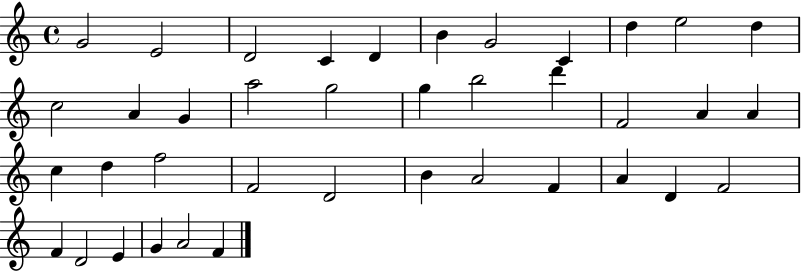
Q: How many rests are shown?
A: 0